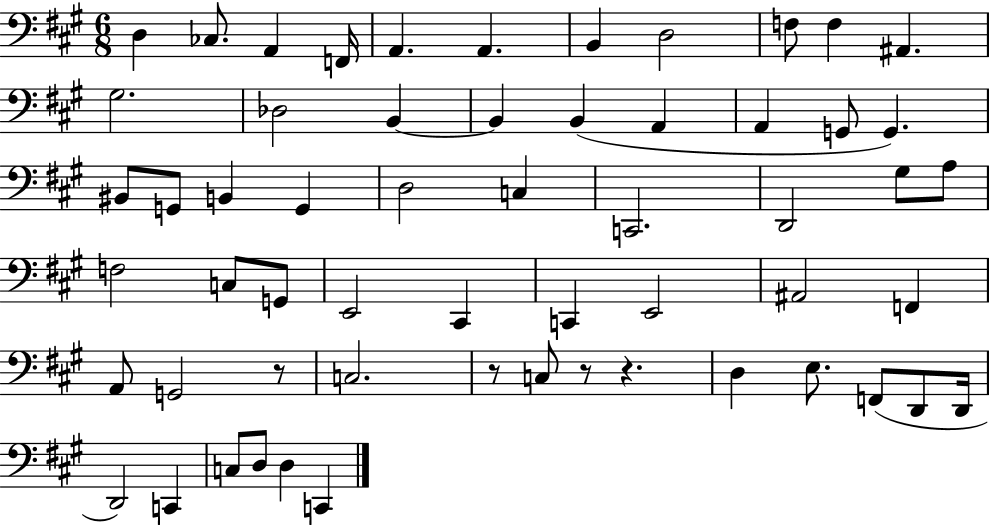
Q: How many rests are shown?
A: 4